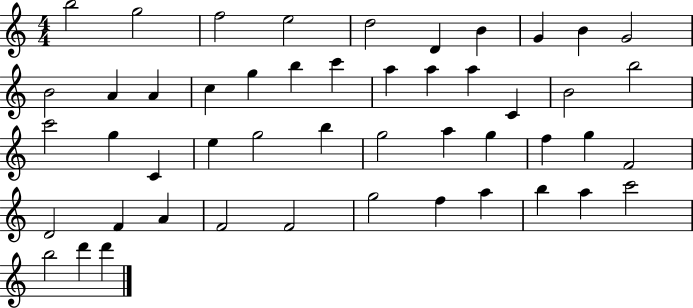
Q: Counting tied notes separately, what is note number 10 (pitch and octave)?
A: G4